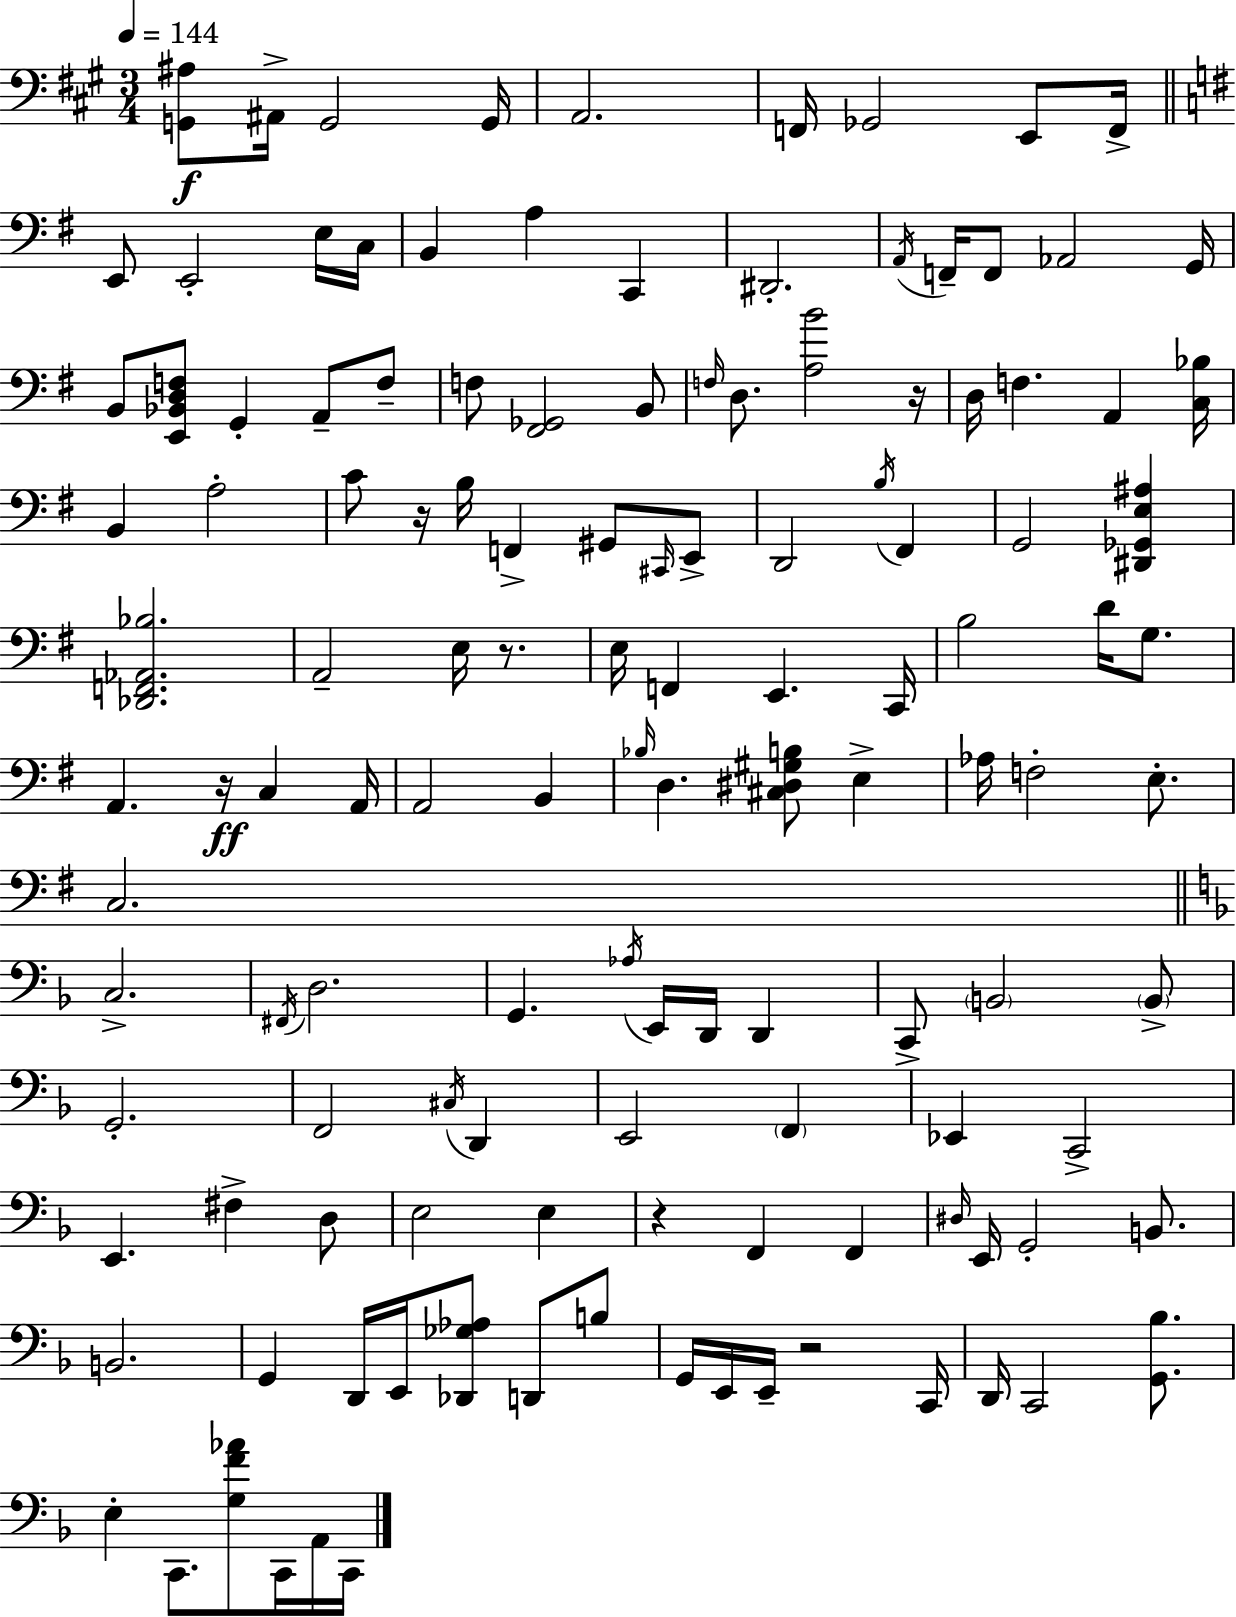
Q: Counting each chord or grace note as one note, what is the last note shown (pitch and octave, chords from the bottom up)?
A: C2